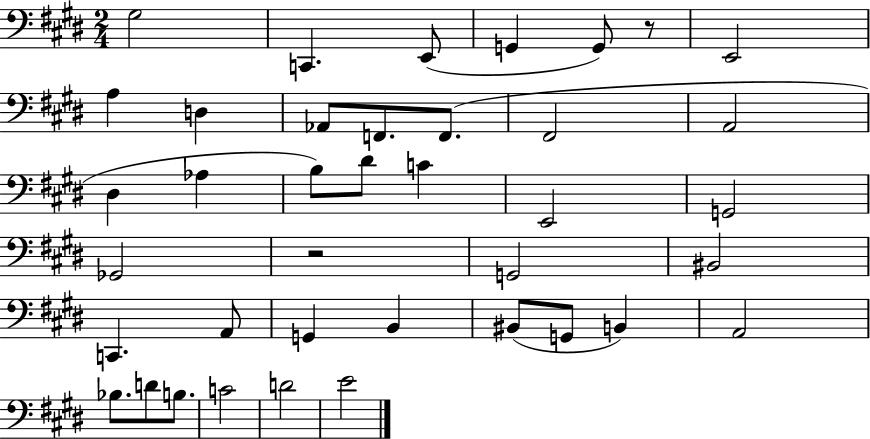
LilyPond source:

{
  \clef bass
  \numericTimeSignature
  \time 2/4
  \key e \major
  gis2 | c,4. e,8( | g,4 g,8) r8 | e,2 | \break a4 d4 | aes,8 f,8. f,8.( | fis,2 | a,2 | \break dis4 aes4 | b8) dis'8 c'4 | e,2 | g,2 | \break ges,2 | r2 | g,2 | bis,2 | \break c,4. a,8 | g,4 b,4 | bis,8( g,8 b,4) | a,2 | \break bes8. d'8 b8. | c'2 | d'2 | e'2 | \break \bar "|."
}